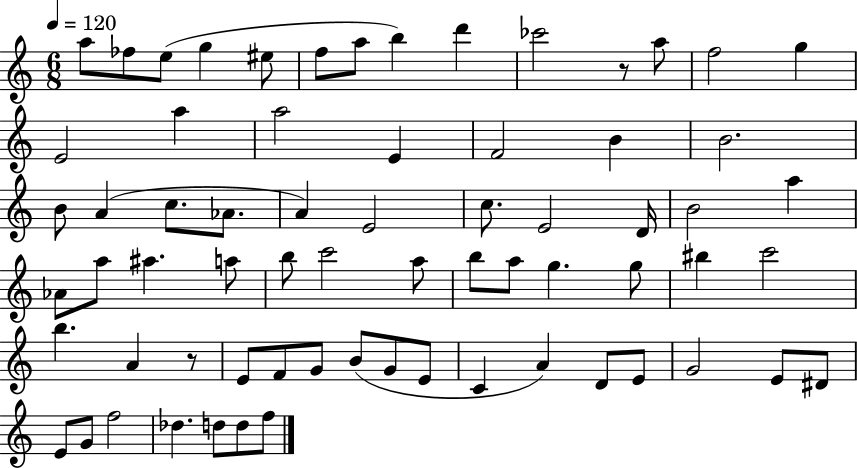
X:1
T:
M:6/8
L:1/8
Q:1/4=120
K:C
a _f (e g2 ^e | f a b2) d'2 | _c'4 z a | f4 g2 |
E4 a2 | a4 E2 | F4 B2 | B6 |
B (A2 c3/2 _A3/2 | A2) E4 | c3/2 E4 D/2 | B4 a2 |
_A =a ^a3 =a | b c'4 a | b a g3 g | ^b2 c'4 |
b3 A2 z | E F G (B G E | C2 A2) D E | G4 E ^D |
E G f4 | _d3 =d =d f |]